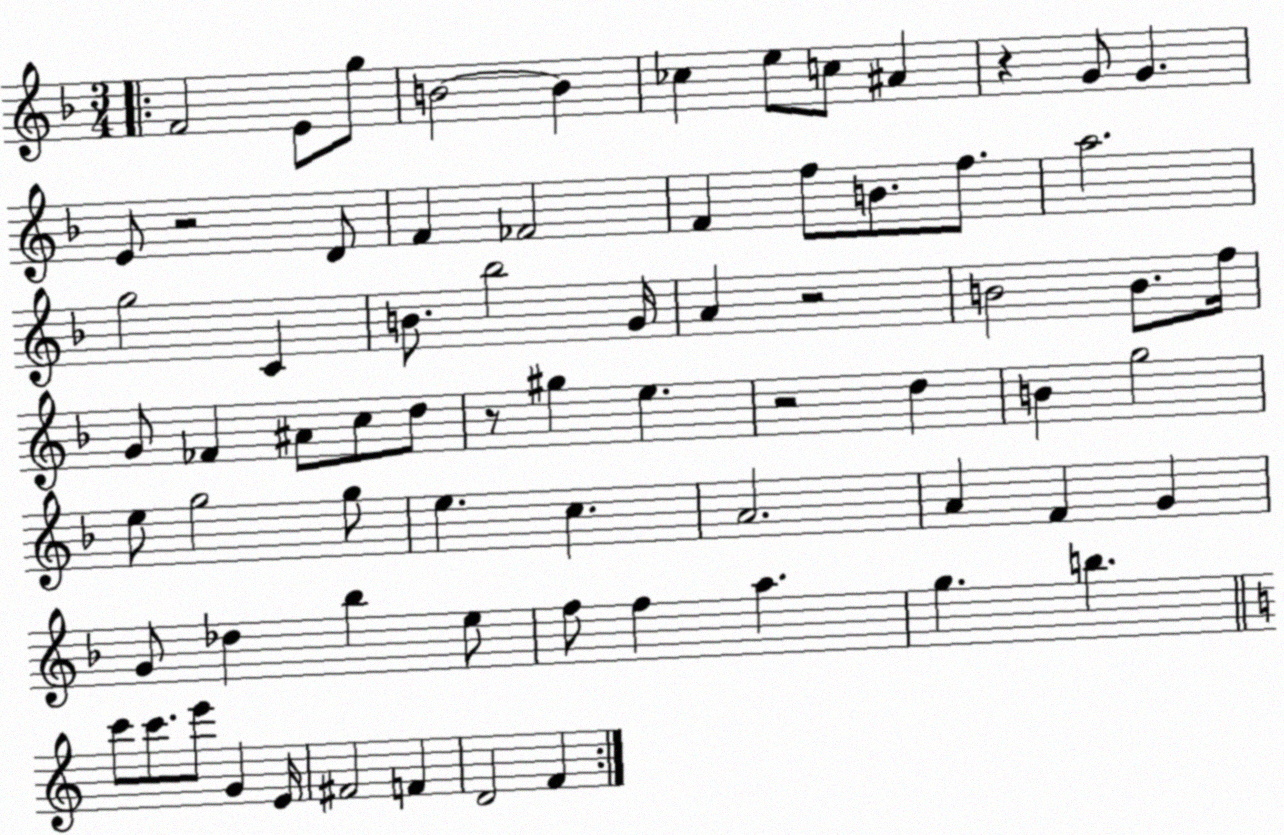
X:1
T:
M:3/4
L:1/8
K:F
|: F4 E g | =B4- =B2 | _c2 e =c ^A2 | z2 G G3 |
E z4 D | F2 _F4 | F2 f =B3/2 f3/2 | a6 |
g4 C2 | =B3/2 _b4 G/2 | A2 z4 | =B4 =B3/2 f/2 |
G _F2 ^A c d | z ^g2 e3 | z4 d2 | =B2 g4 |
e g4 g | e3 c3 | A6 | A2 F2 G2 |
G _d2 b2 e | f f2 a3 | g3 =b3 ||
K:Am
c' c'3/2 e' G2 E/2 | ^F4 =F2 | D4 F2 :|